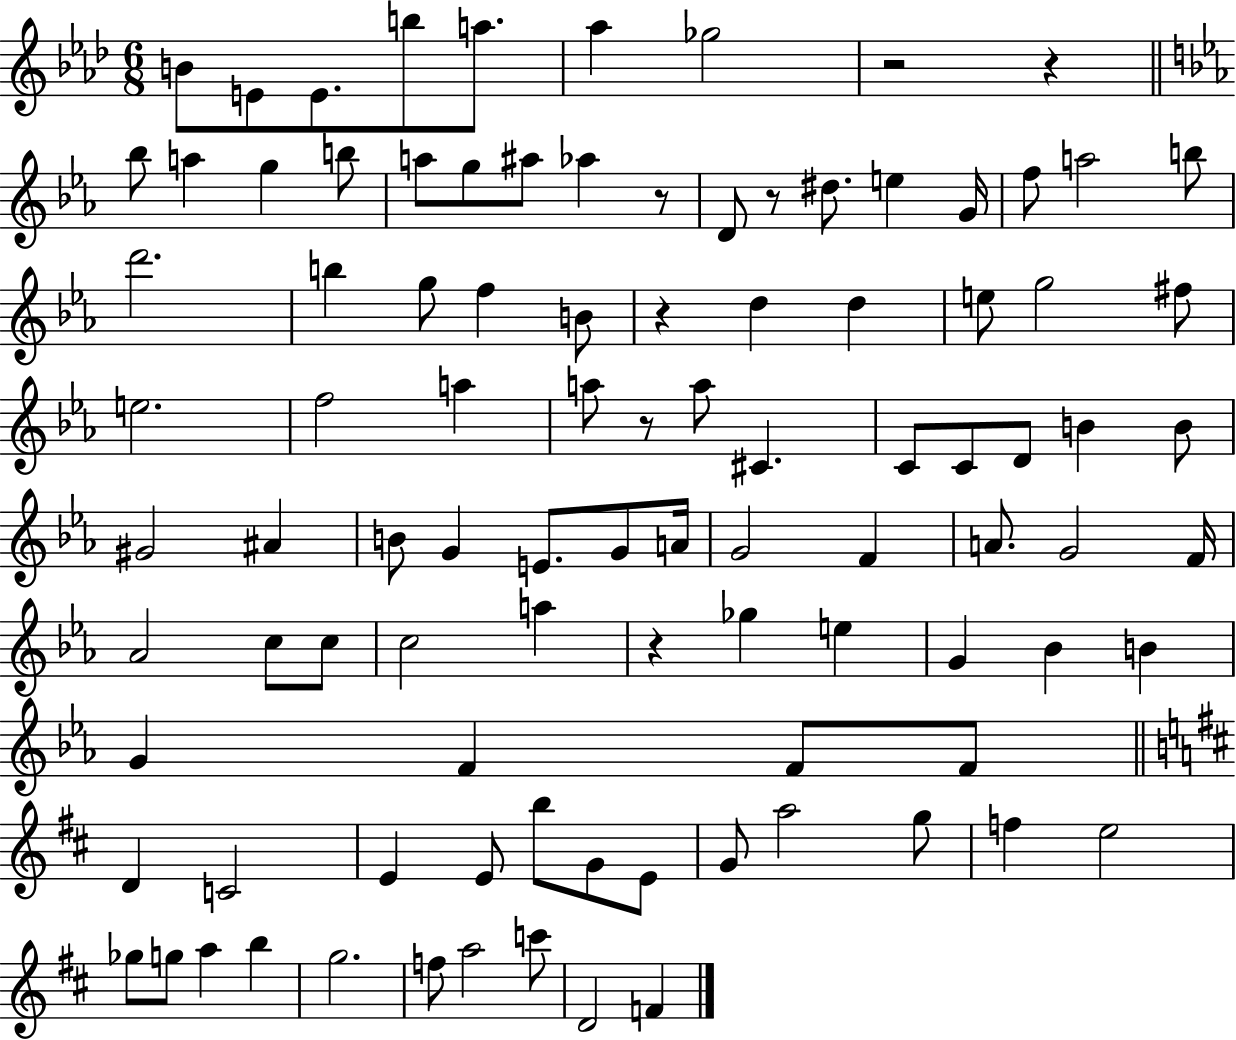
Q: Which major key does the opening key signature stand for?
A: Ab major